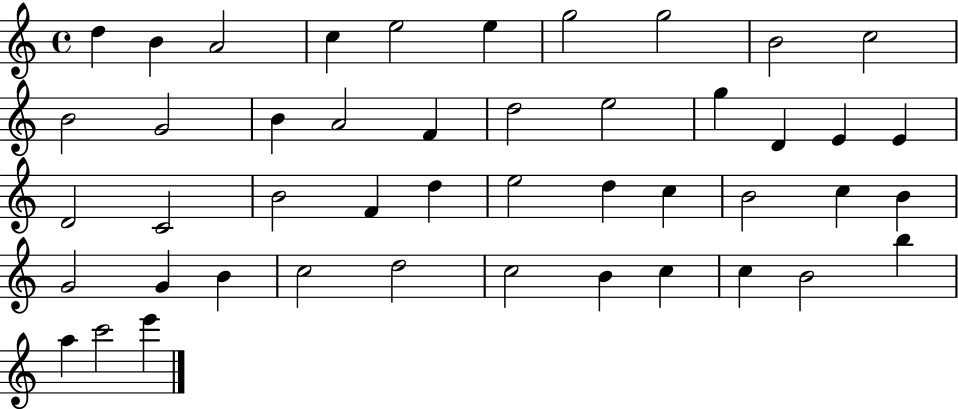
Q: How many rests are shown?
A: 0